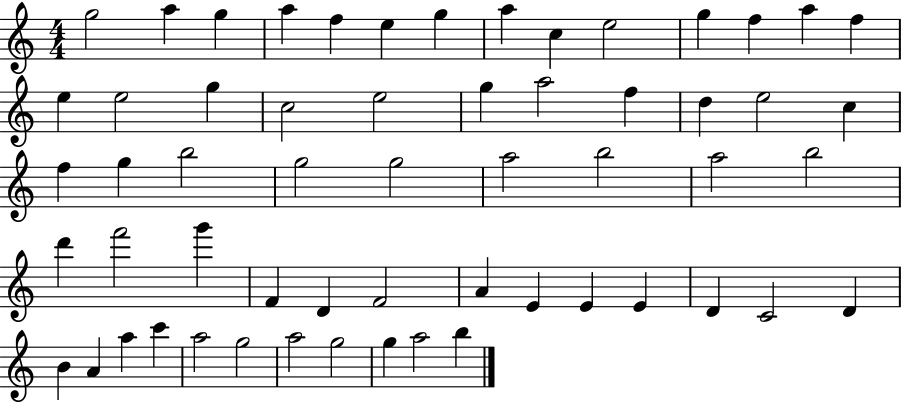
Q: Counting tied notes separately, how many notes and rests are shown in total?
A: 58